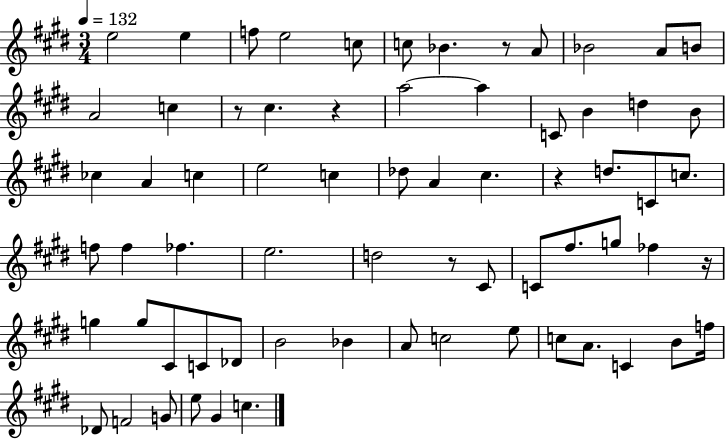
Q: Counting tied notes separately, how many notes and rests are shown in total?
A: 68